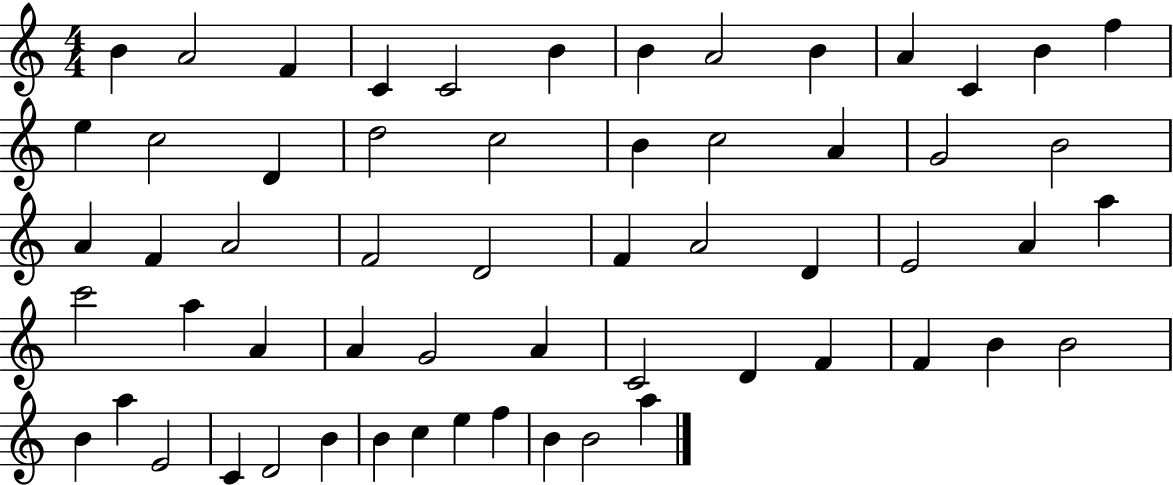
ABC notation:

X:1
T:
M:4/4
L:1/8
K:C
B2 A4 F2 | C2 C4 B2 | B2 A4 B2 | A2 C2 B2 f2 |
e2 c4 D2 | d4 c4 | B2 c4 A2 | G4 B4 |
A2 F2 A4 | F4 D4 | F2 A4 D2 | E4 A2 a2 |
c'4 a2 A2 | A2 G4 A2 | C4 D2 F2 | F2 B2 B4 |
B2 a2 E4 | C2 D4 B2 | B2 c2 e2 f2 | B2 B4 a2 |]